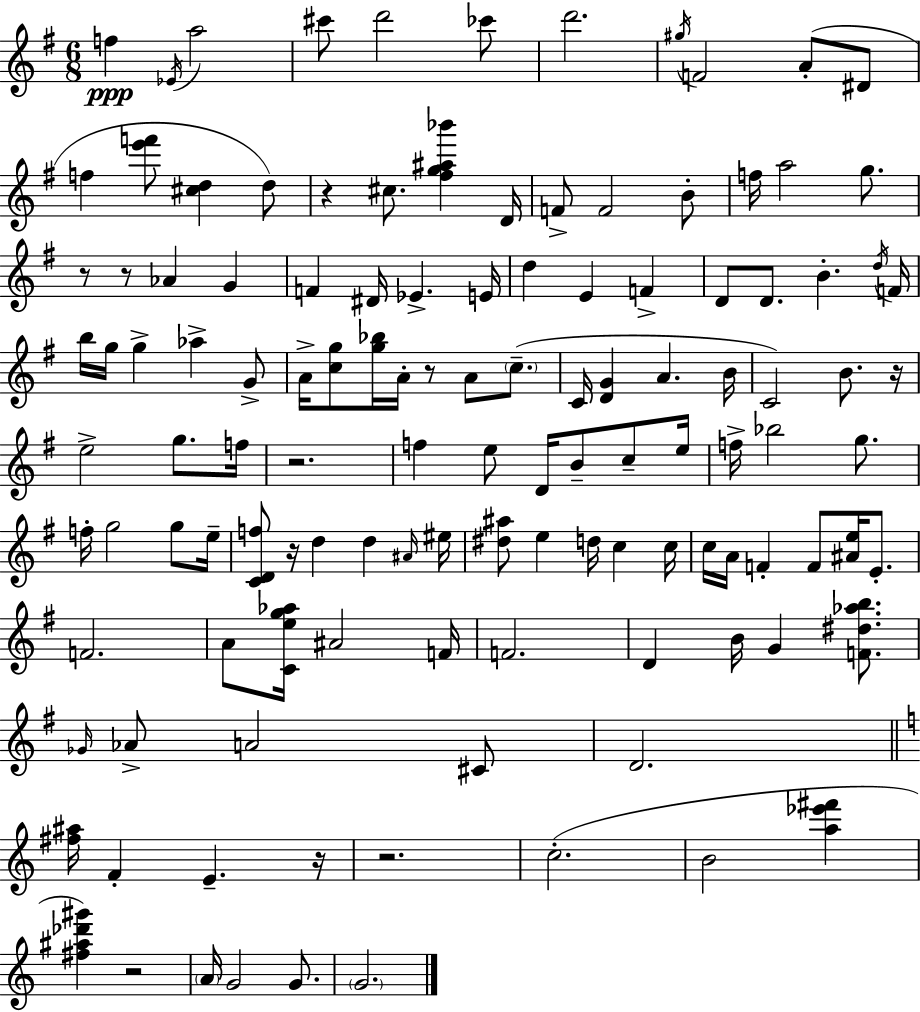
F5/q {Eb4/s} A5/h C#6/e D6/h Cb6/e D6/h. {G#5/s} F4/h A4/e D#4/e F5/q [E6,F6]/e [C#5,D5]/q D5/e R/q C#5/e. [F#5,G5,A#5,Bb6]/q D4/s F4/e F4/h B4/e F5/s A5/h G5/e. R/e R/e Ab4/q G4/q F4/q D#4/s Eb4/q. E4/s D5/q E4/q F4/q D4/e D4/e. B4/q. {D5/s} F4/s B5/s G5/s G5/q Ab5/q G4/e A4/s [C5,G5]/e [G5,Bb5]/s A4/s R/e A4/e C5/e. C4/s [D4,G4]/q A4/q. B4/s C4/h B4/e. R/s E5/h G5/e. F5/s R/h. F5/q E5/e D4/s B4/e C5/e E5/s F5/s Bb5/h G5/e. F5/s G5/h G5/e E5/s [C4,D4,F5]/e R/s D5/q D5/q {A#4/s} E#5/s [D#5,A#5]/e E5/q D5/s C5/q C5/s C5/s A4/s F4/q F4/e [A#4,E5]/s E4/e. F4/h. A4/e [C4,E5,G5,Ab5]/s A#4/h F4/s F4/h. D4/q B4/s G4/q [F4,D#5,Ab5,B5]/e. {Gb4/s} Ab4/e A4/h C#4/e D4/h. [F#5,A#5]/s F4/q E4/q. R/s R/h. C5/h. B4/h [A5,Eb6,F#6]/q [F#5,A#5,Db6,G#6]/q R/h A4/s G4/h G4/e. G4/h.